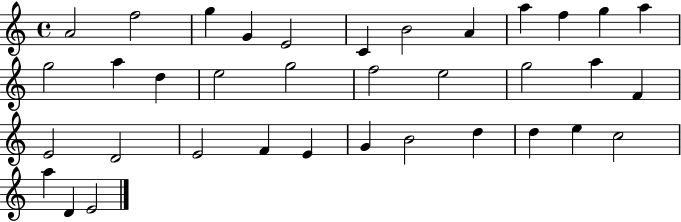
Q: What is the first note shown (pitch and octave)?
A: A4